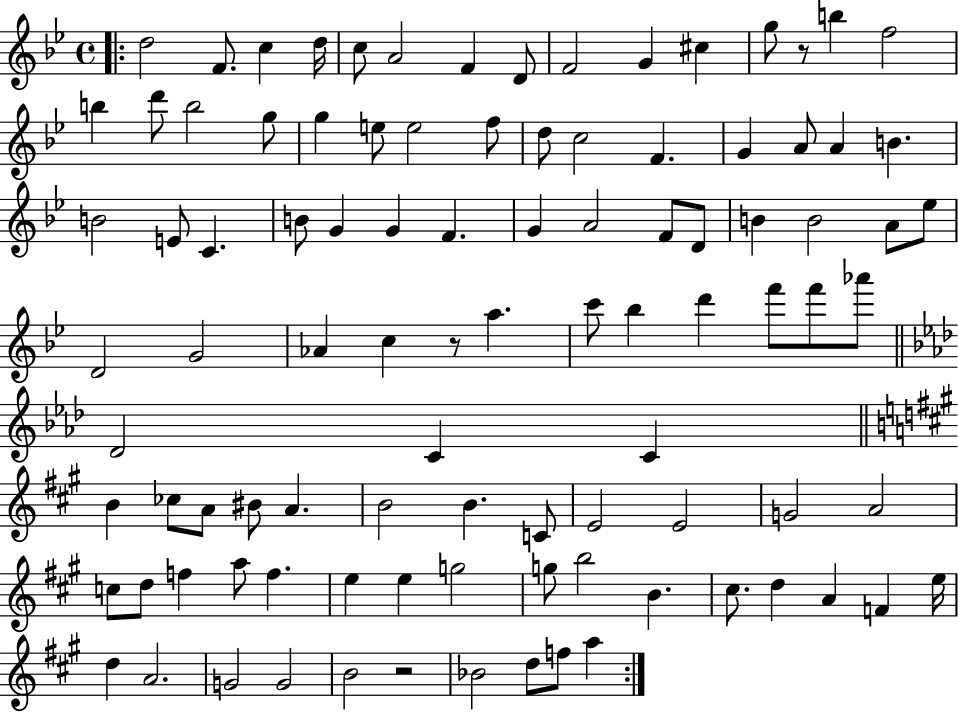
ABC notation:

X:1
T:
M:C
L:1/8
K:Bb
|: d4 F3/2 c2 d/2 | c A4 F2 D | F4 G2 ^c2 | g z =b2 f4 |
=b2 d' =b4 g | g2 =e =e4 f | d c4 F3 | G2 A A2 =B3 |
=B4 =E C3 | =B G2 G2 F3 | G2 A4 F D | =B2 =B4 A e |
D4 G4 | _A2 c2 z =a3 | c' b2 d'2 f' f' _a' ||
K:Ab
D4 C2 C2 ||
K:A
B2 _c A ^B A3 | B4 B3 =C | E4 E4 | =G4 A4 |
=c d =f2 a =f3 | e2 e2 =g4 | =g b4 B3 | c3/2 d2 A2 =F2 e/2 |
d2 A6 | =G4 =G4 | B4 z4 | _B4 d =f a2 :|